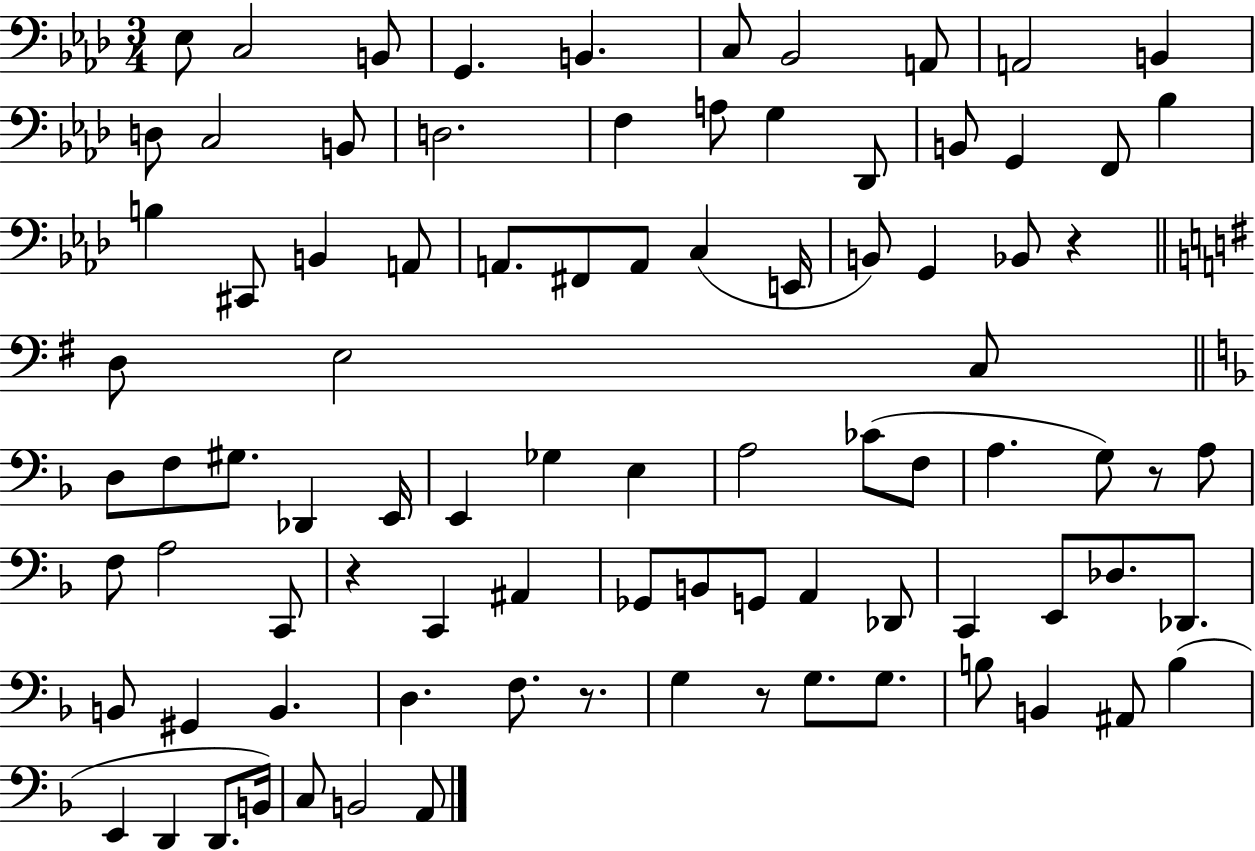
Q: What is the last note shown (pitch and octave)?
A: A2